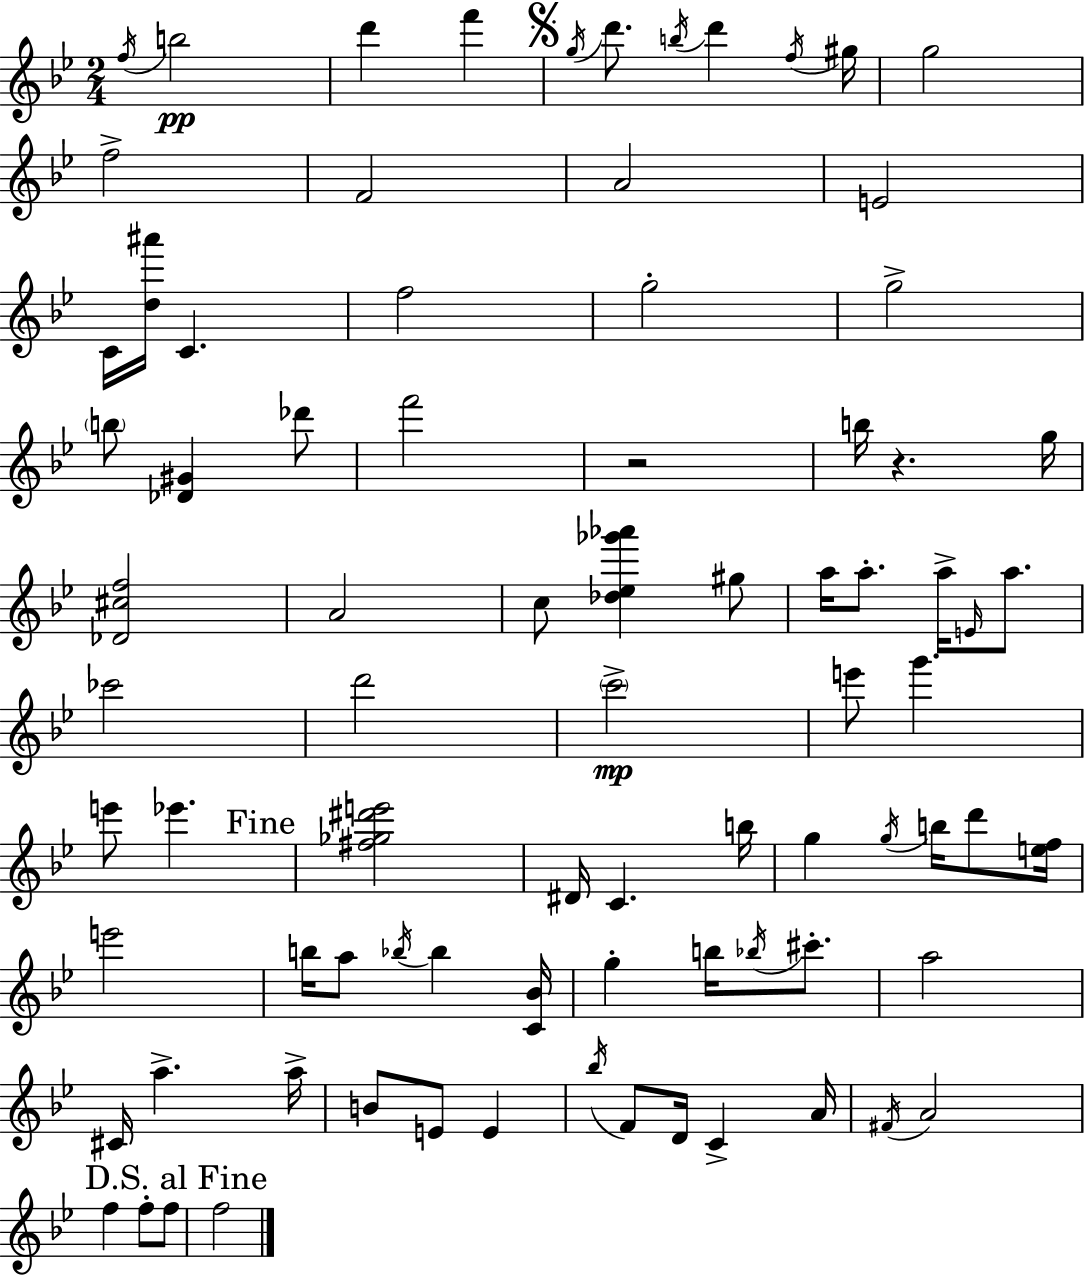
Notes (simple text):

{F5/s} B5/h D6/q F6/q {G5/s} D6/e. {B5/s} D6/q {F5/s} G#5/s G5/h F5/h F4/h A4/h E4/h C4/s [D5,A#6]/s C4/q. F5/h G5/h G5/h B5/e [Db4,G#4]/q Db6/e F6/h R/h B5/s R/q. G5/s [Db4,C#5,F5]/h A4/h C5/e [Db5,Eb5,Gb6,Ab6]/q G#5/e A5/s A5/e. A5/s {E4/s} A5/e. Cb6/h D6/h C6/h E6/e G6/q. E6/e Eb6/q. [F#5,Gb5,D#6,E6]/h D#4/s C4/q. B5/s G5/q {G5/s} B5/s D6/e [E5,F5]/s E6/h B5/s A5/e {Bb5/s} Bb5/q [C4,Bb4]/s G5/q B5/s {Bb5/s} C#6/e. A5/h C#4/s A5/q. A5/s B4/e E4/e E4/q {Bb5/s} F4/e D4/s C4/q A4/s {F#4/s} A4/h F5/q F5/e F5/e F5/h